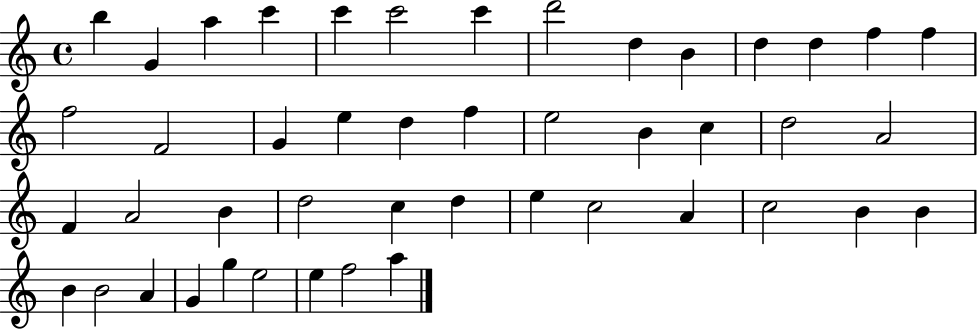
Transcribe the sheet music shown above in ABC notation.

X:1
T:
M:C
L:1/8
K:C
b2 G2 a2 c'2 | c'2 c'4 c'2 | d'4 d2 B2 | d2 d2 f2 f2 |
f4 F4 | G2 e2 d2 f2 | e4 B2 c2 | d4 A4 |
F2 A4 B2 | d4 c2 d2 | e2 c4 A2 | c4 B2 B2 |
B2 B4 A2 | G2 g2 e4 | e2 f4 a2 |]